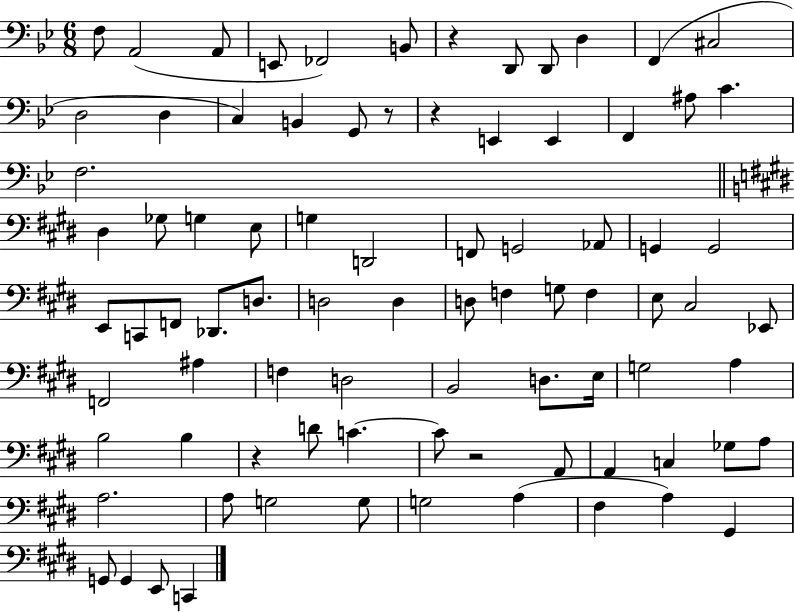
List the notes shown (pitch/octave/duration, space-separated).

F3/e A2/h A2/e E2/e Fb2/h B2/e R/q D2/e D2/e D3/q F2/q C#3/h D3/h D3/q C3/q B2/q G2/e R/e R/q E2/q E2/q F2/q A#3/e C4/q. F3/h. D#3/q Gb3/e G3/q E3/e G3/q D2/h F2/e G2/h Ab2/e G2/q G2/h E2/e C2/e F2/e Db2/e. D3/e. D3/h D3/q D3/e F3/q G3/e F3/q E3/e C#3/h Eb2/e F2/h A#3/q F3/q D3/h B2/h D3/e. E3/s G3/h A3/q B3/h B3/q R/q D4/e C4/q. C4/e R/h A2/e A2/q C3/q Gb3/e A3/e A3/h. A3/e G3/h G3/e G3/h A3/q F#3/q A3/q G#2/q G2/e G2/q E2/e C2/q